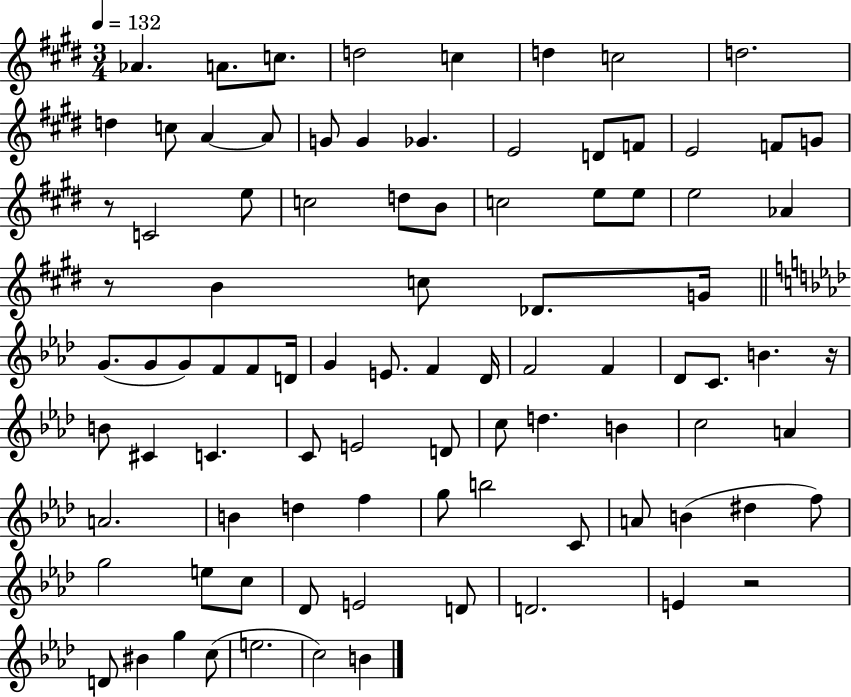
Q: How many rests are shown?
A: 4